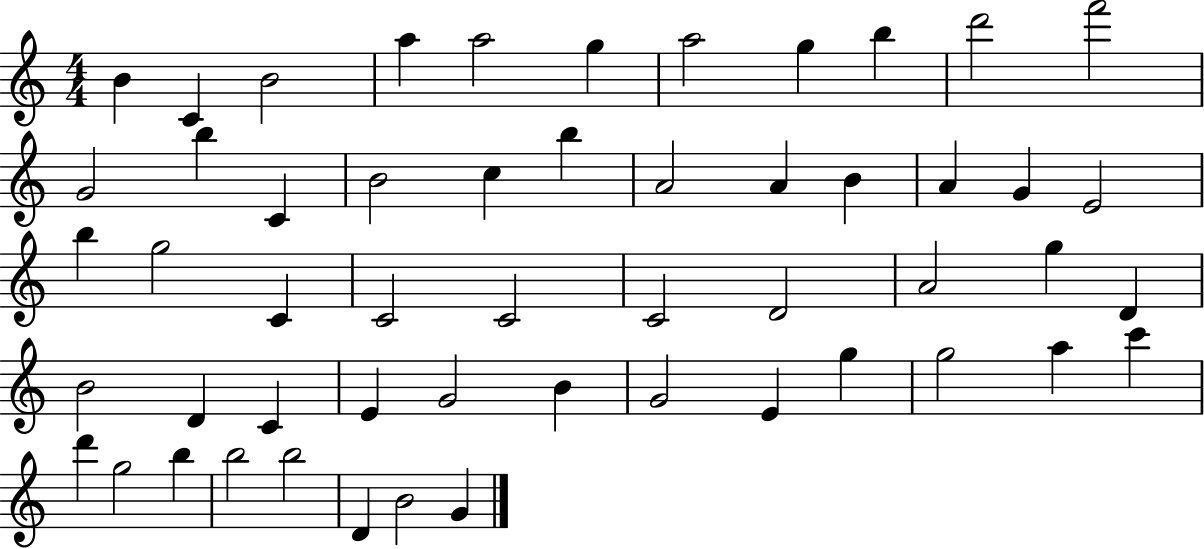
{
  \clef treble
  \numericTimeSignature
  \time 4/4
  \key c \major
  b'4 c'4 b'2 | a''4 a''2 g''4 | a''2 g''4 b''4 | d'''2 f'''2 | \break g'2 b''4 c'4 | b'2 c''4 b''4 | a'2 a'4 b'4 | a'4 g'4 e'2 | \break b''4 g''2 c'4 | c'2 c'2 | c'2 d'2 | a'2 g''4 d'4 | \break b'2 d'4 c'4 | e'4 g'2 b'4 | g'2 e'4 g''4 | g''2 a''4 c'''4 | \break d'''4 g''2 b''4 | b''2 b''2 | d'4 b'2 g'4 | \bar "|."
}